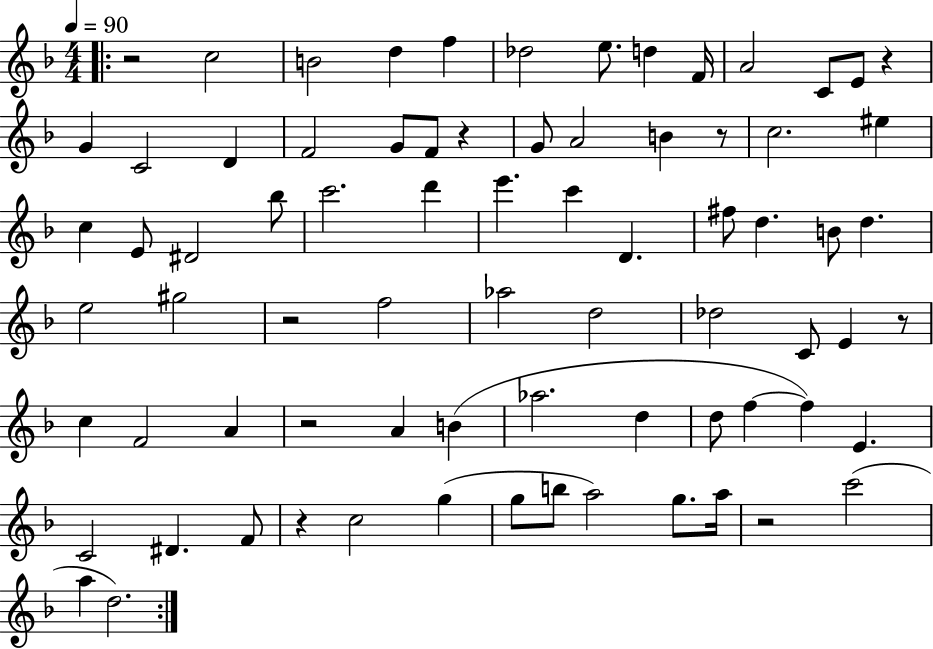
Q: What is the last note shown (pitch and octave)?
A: D5